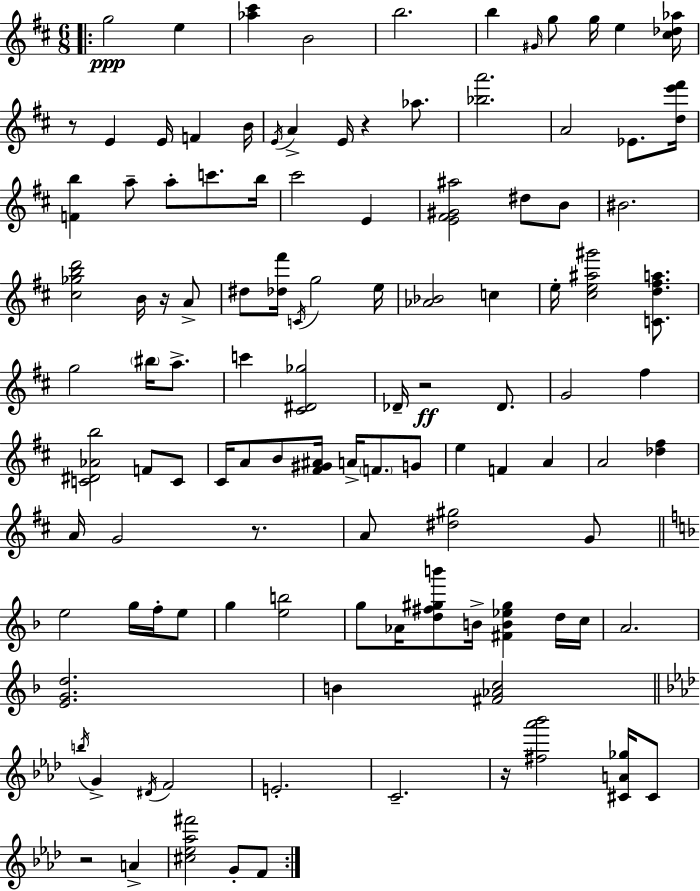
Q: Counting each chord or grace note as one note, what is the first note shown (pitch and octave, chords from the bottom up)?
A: G5